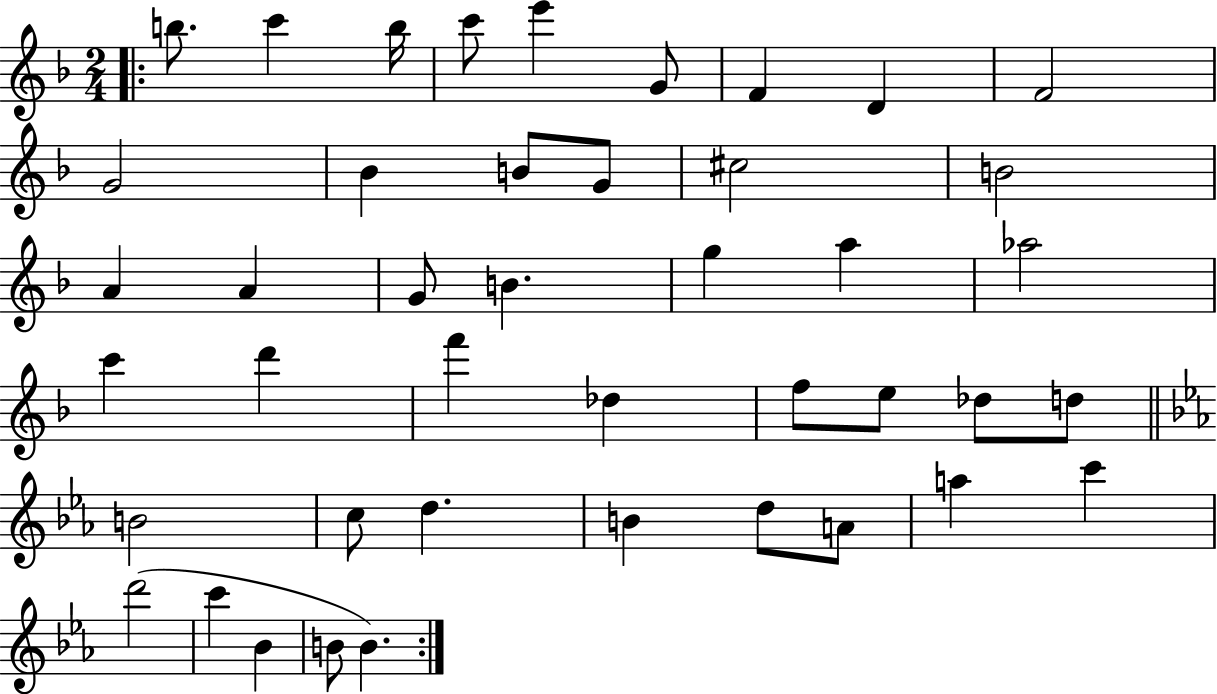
{
  \clef treble
  \numericTimeSignature
  \time 2/4
  \key f \major
  \repeat volta 2 { \bar ".|:" b''8. c'''4 b''16 | c'''8 e'''4 g'8 | f'4 d'4 | f'2 | \break g'2 | bes'4 b'8 g'8 | cis''2 | b'2 | \break a'4 a'4 | g'8 b'4. | g''4 a''4 | aes''2 | \break c'''4 d'''4 | f'''4 des''4 | f''8 e''8 des''8 d''8 | \bar "||" \break \key ees \major b'2 | c''8 d''4. | b'4 d''8 a'8 | a''4 c'''4 | \break d'''2( | c'''4 bes'4 | b'8 b'4.) | }
}